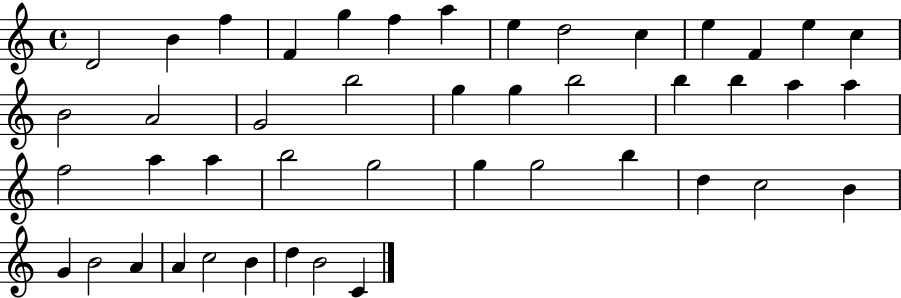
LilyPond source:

{
  \clef treble
  \time 4/4
  \defaultTimeSignature
  \key c \major
  d'2 b'4 f''4 | f'4 g''4 f''4 a''4 | e''4 d''2 c''4 | e''4 f'4 e''4 c''4 | \break b'2 a'2 | g'2 b''2 | g''4 g''4 b''2 | b''4 b''4 a''4 a''4 | \break f''2 a''4 a''4 | b''2 g''2 | g''4 g''2 b''4 | d''4 c''2 b'4 | \break g'4 b'2 a'4 | a'4 c''2 b'4 | d''4 b'2 c'4 | \bar "|."
}